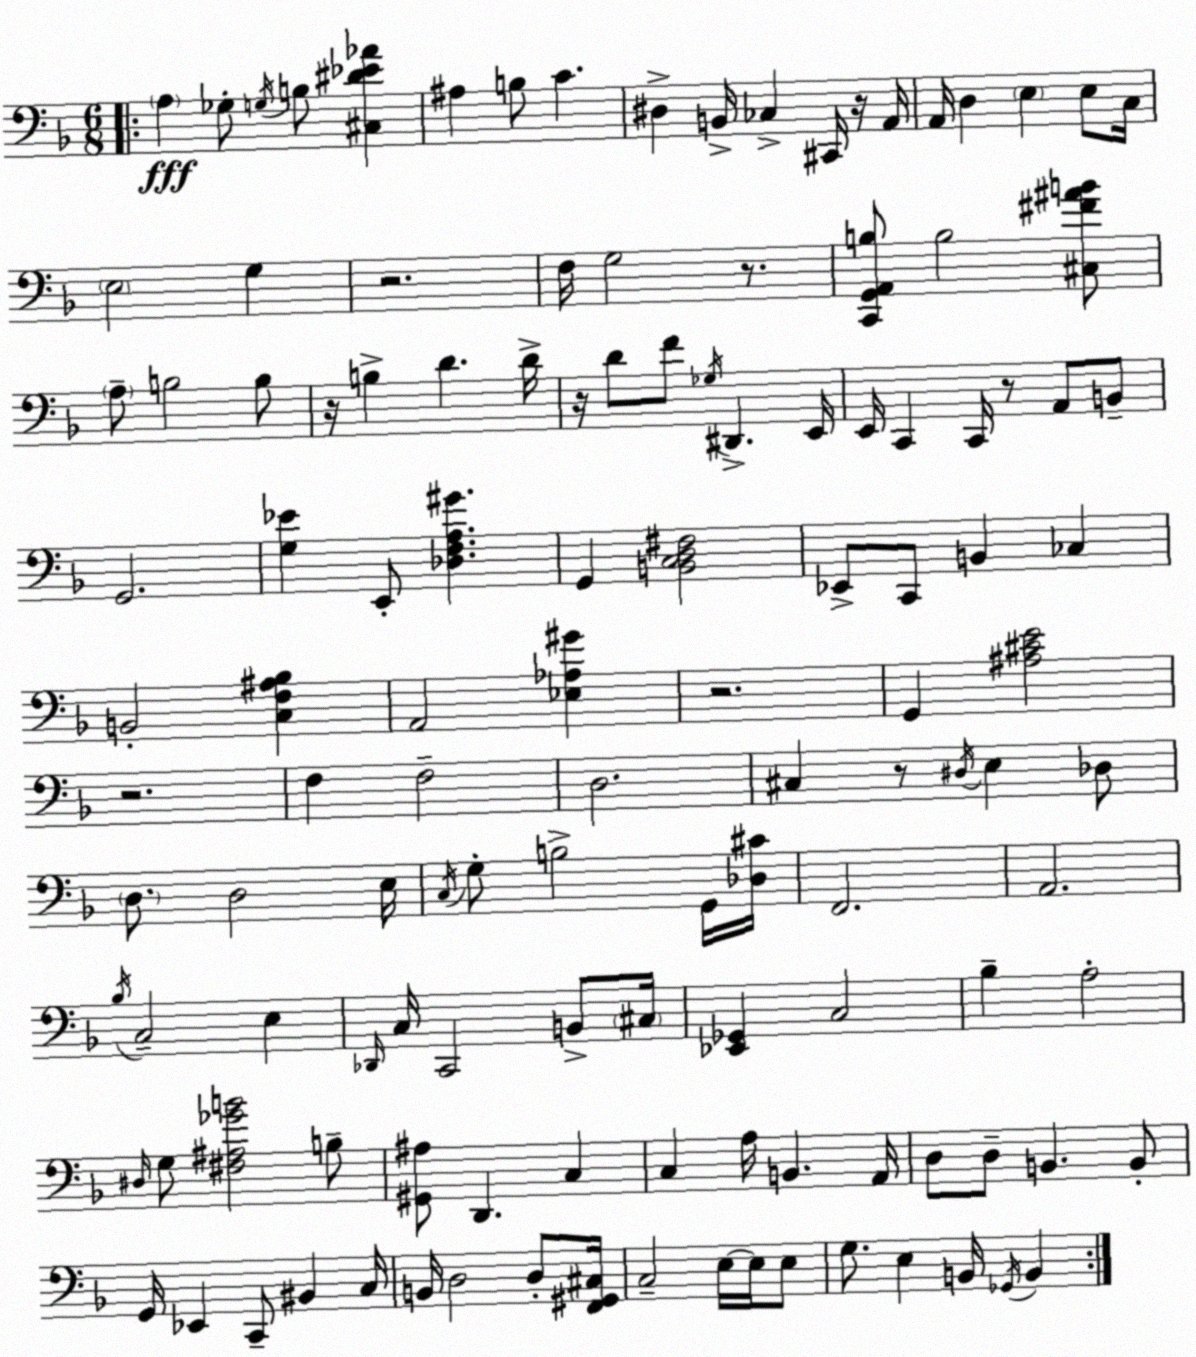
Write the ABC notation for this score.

X:1
T:
M:6/8
L:1/8
K:Dm clef=bass
|: !fff!A,2 ._G, {/=G,/2} =B, [^C,^D_E_A]2 | ^A,2 =B, C3 | !accent!^D,2 !accent!=B,,/2 !accent!_C,2 ^C,,/2 z/2 A,,/2 | A,,/2 D,2 E,2 E, C,/2 |
E,4 G,2 | z6 | F,/2 G,4 z3/2 | [C,,G,,A,,=B,] =B,4 [^C,^F^A=B] |
!tenuto!A, =B,4 =B, | z/2 !accent!=B,2 D3 !accent!D/2 | z/2 D F {/_G,/2} !accent!^D,,3 E,,/2 | E,,/2 C,,2 C,,/2 z A,, !tenuto!=B,, |
G,,6 | [G,_E]2 .=E,, [_D,F,A,^G]3 | G,,2 [=B,,C,D,^F,]4 | !accent!_E,, C,, =B,,2 _C,2 |
.=B,,4 [C,F,^A,_B,]2 | A,,4 [_E,_A,^G]2 | z6 | G,,2 [^A,^CE]4 |
z6 | F,2 !tenuto!F,4 | D,6 | ^C,2 z {/^D,/2} E,2 _D, |
D,3/2 D,4 E,/2 | {/C,/2} .G, !accent!=B,4 G,,/2 [_D,^C]/2 | F,,6 | A,,6 |
{/B,/2} !tenuto!C,4 E,2 | {_D,,/2} C,/2 C,,4 !accent!=B,, ^C,/2 | [_E,,_G,,]2 C,4 | !tenuto!B,2 .A,4 |
{^D,/2} G, [^F,^A,_G=B]4 !tenuto!=B, | [^G,,^A,] D,,3 C,2 | C,2 A,/2 =B,,3 A,,/2 | D, !tenuto!D, =B,,3 .=B,, |
G,,/2 _E,,2 !tenuto!C,, ^B,,2 C,/2 | =B,,/2 D,4 .D, [F,,^G,,^C,]/2 | !tenuto!C,4 E,/2- E,/2 E, | G,3/2 E,2 =B,,/2 {/_G,,/2} =B,,2 :|